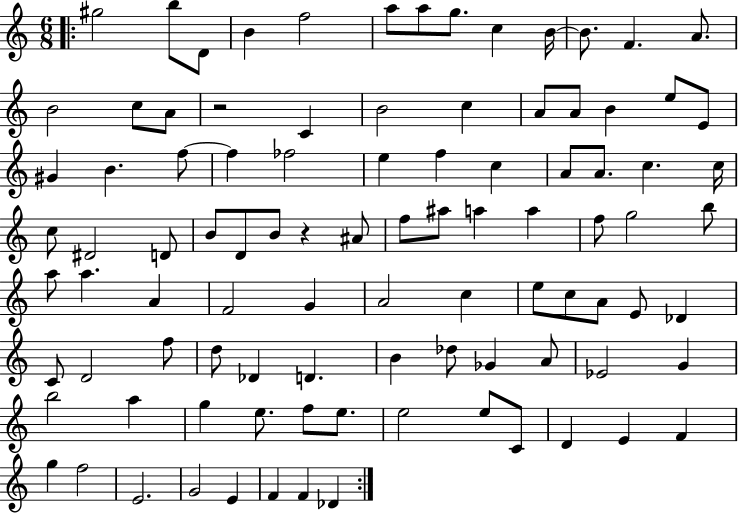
{
  \clef treble
  \numericTimeSignature
  \time 6/8
  \key c \major
  \repeat volta 2 { \bar ".|:" gis''2 b''8 d'8 | b'4 f''2 | a''8 a''8 g''8. c''4 b'16~ | b'8. f'4. a'8. | \break b'2 c''8 a'8 | r2 c'4 | b'2 c''4 | a'8 a'8 b'4 e''8 e'8 | \break gis'4 b'4. f''8~ | f''4 fes''2 | e''4 f''4 c''4 | a'8 a'8. c''4. c''16 | \break c''8 dis'2 d'8 | b'8 d'8 b'8 r4 ais'8 | f''8 ais''8 a''4 a''4 | f''8 g''2 b''8 | \break a''8 a''4. a'4 | f'2 g'4 | a'2 c''4 | e''8 c''8 a'8 e'8 des'4 | \break c'8 d'2 f''8 | d''8 des'4 d'4. | b'4 des''8 ges'4 a'8 | ees'2 g'4 | \break b''2 a''4 | g''4 e''8. f''8 e''8. | e''2 e''8 c'8 | d'4 e'4 f'4 | \break g''4 f''2 | e'2. | g'2 e'4 | f'4 f'4 des'4 | \break }
}